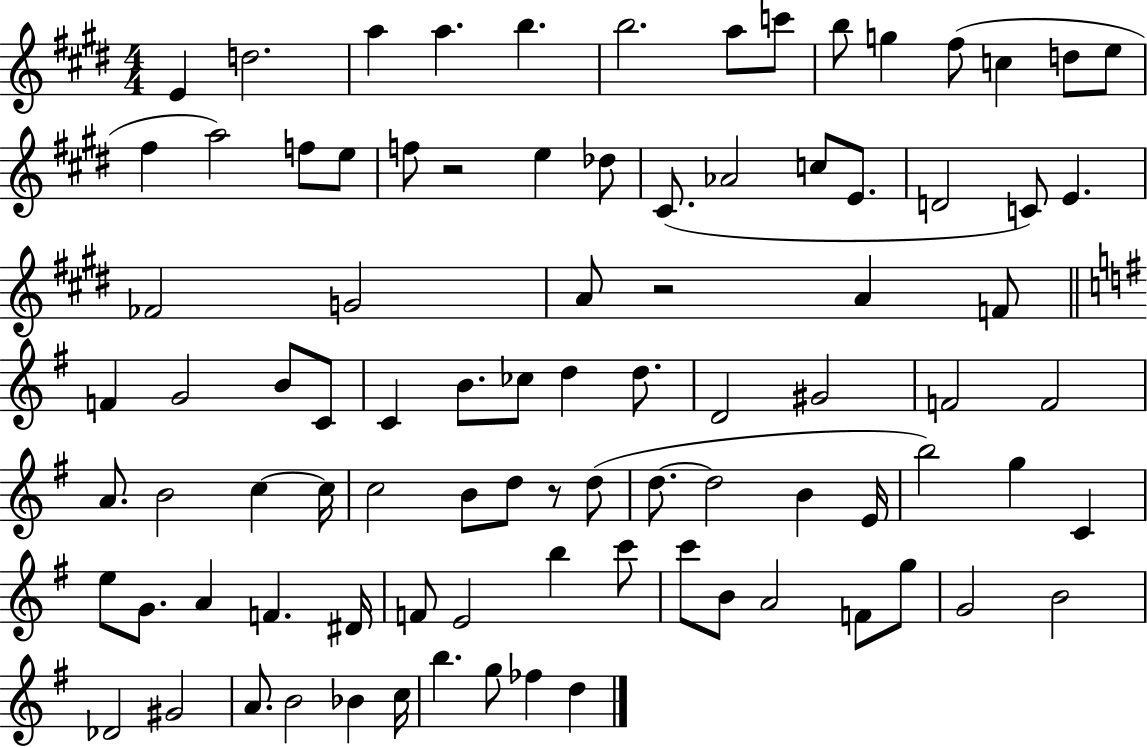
E4/q D5/h. A5/q A5/q. B5/q. B5/h. A5/e C6/e B5/e G5/q F#5/e C5/q D5/e E5/e F#5/q A5/h F5/e E5/e F5/e R/h E5/q Db5/e C#4/e. Ab4/h C5/e E4/e. D4/h C4/e E4/q. Fb4/h G4/h A4/e R/h A4/q F4/e F4/q G4/h B4/e C4/e C4/q B4/e. Cb5/e D5/q D5/e. D4/h G#4/h F4/h F4/h A4/e. B4/h C5/q C5/s C5/h B4/e D5/e R/e D5/e D5/e. D5/h B4/q E4/s B5/h G5/q C4/q E5/e G4/e. A4/q F4/q. D#4/s F4/e E4/h B5/q C6/e C6/e B4/e A4/h F4/e G5/e G4/h B4/h Db4/h G#4/h A4/e. B4/h Bb4/q C5/s B5/q. G5/e Fb5/q D5/q